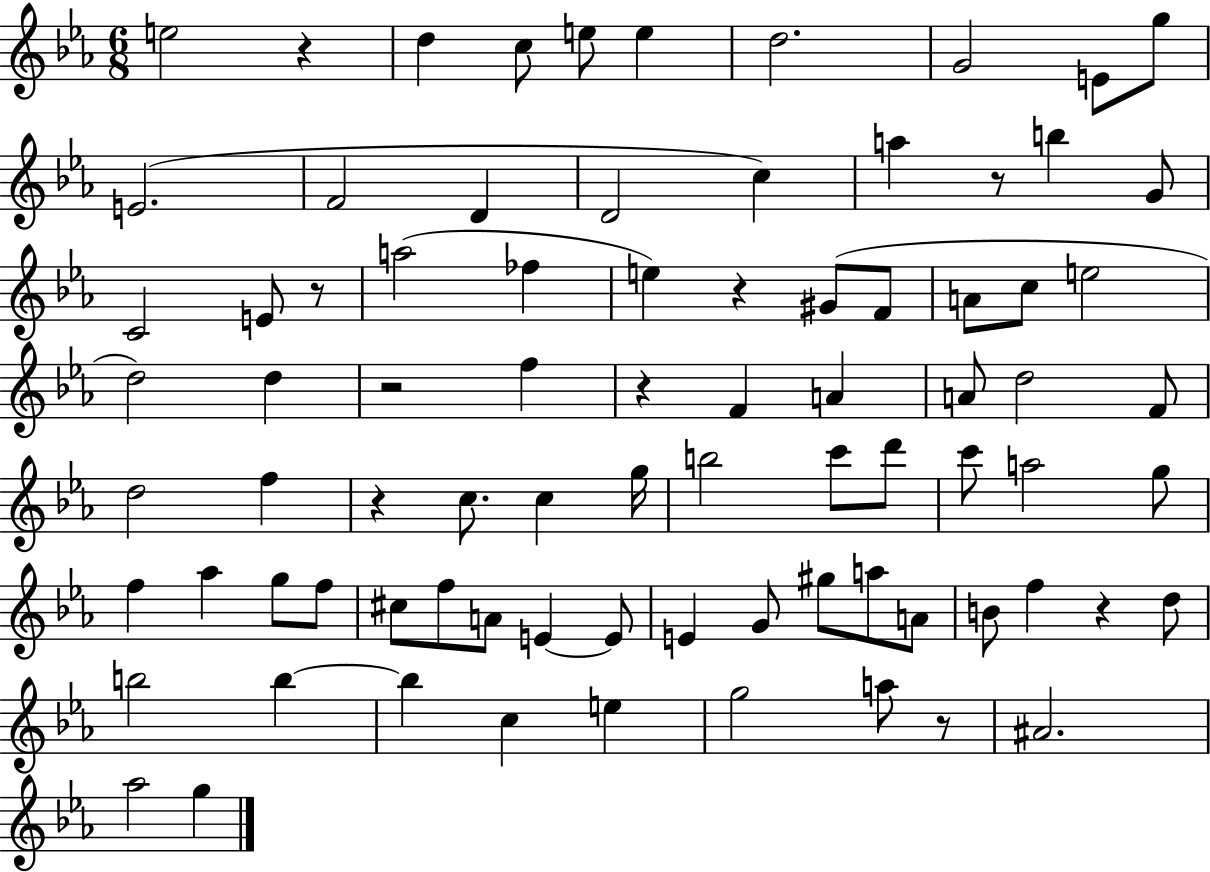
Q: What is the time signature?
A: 6/8